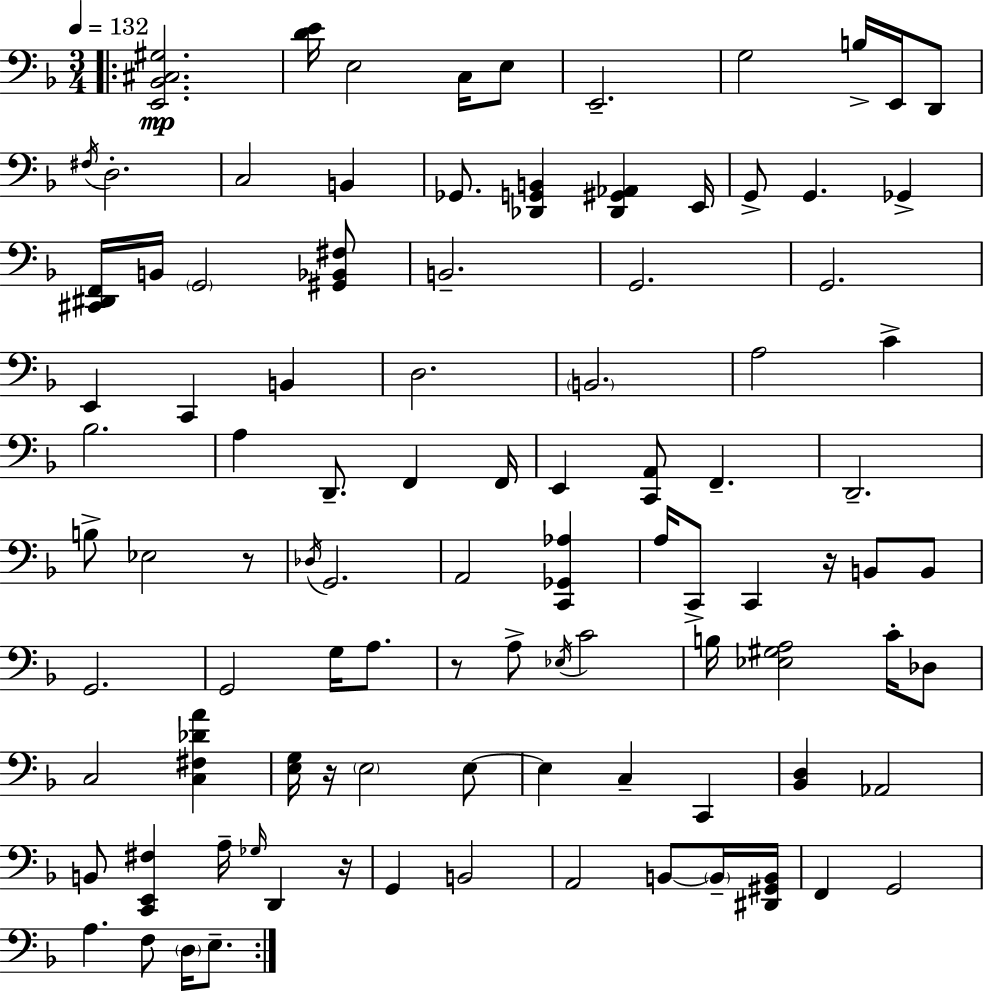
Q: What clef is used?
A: bass